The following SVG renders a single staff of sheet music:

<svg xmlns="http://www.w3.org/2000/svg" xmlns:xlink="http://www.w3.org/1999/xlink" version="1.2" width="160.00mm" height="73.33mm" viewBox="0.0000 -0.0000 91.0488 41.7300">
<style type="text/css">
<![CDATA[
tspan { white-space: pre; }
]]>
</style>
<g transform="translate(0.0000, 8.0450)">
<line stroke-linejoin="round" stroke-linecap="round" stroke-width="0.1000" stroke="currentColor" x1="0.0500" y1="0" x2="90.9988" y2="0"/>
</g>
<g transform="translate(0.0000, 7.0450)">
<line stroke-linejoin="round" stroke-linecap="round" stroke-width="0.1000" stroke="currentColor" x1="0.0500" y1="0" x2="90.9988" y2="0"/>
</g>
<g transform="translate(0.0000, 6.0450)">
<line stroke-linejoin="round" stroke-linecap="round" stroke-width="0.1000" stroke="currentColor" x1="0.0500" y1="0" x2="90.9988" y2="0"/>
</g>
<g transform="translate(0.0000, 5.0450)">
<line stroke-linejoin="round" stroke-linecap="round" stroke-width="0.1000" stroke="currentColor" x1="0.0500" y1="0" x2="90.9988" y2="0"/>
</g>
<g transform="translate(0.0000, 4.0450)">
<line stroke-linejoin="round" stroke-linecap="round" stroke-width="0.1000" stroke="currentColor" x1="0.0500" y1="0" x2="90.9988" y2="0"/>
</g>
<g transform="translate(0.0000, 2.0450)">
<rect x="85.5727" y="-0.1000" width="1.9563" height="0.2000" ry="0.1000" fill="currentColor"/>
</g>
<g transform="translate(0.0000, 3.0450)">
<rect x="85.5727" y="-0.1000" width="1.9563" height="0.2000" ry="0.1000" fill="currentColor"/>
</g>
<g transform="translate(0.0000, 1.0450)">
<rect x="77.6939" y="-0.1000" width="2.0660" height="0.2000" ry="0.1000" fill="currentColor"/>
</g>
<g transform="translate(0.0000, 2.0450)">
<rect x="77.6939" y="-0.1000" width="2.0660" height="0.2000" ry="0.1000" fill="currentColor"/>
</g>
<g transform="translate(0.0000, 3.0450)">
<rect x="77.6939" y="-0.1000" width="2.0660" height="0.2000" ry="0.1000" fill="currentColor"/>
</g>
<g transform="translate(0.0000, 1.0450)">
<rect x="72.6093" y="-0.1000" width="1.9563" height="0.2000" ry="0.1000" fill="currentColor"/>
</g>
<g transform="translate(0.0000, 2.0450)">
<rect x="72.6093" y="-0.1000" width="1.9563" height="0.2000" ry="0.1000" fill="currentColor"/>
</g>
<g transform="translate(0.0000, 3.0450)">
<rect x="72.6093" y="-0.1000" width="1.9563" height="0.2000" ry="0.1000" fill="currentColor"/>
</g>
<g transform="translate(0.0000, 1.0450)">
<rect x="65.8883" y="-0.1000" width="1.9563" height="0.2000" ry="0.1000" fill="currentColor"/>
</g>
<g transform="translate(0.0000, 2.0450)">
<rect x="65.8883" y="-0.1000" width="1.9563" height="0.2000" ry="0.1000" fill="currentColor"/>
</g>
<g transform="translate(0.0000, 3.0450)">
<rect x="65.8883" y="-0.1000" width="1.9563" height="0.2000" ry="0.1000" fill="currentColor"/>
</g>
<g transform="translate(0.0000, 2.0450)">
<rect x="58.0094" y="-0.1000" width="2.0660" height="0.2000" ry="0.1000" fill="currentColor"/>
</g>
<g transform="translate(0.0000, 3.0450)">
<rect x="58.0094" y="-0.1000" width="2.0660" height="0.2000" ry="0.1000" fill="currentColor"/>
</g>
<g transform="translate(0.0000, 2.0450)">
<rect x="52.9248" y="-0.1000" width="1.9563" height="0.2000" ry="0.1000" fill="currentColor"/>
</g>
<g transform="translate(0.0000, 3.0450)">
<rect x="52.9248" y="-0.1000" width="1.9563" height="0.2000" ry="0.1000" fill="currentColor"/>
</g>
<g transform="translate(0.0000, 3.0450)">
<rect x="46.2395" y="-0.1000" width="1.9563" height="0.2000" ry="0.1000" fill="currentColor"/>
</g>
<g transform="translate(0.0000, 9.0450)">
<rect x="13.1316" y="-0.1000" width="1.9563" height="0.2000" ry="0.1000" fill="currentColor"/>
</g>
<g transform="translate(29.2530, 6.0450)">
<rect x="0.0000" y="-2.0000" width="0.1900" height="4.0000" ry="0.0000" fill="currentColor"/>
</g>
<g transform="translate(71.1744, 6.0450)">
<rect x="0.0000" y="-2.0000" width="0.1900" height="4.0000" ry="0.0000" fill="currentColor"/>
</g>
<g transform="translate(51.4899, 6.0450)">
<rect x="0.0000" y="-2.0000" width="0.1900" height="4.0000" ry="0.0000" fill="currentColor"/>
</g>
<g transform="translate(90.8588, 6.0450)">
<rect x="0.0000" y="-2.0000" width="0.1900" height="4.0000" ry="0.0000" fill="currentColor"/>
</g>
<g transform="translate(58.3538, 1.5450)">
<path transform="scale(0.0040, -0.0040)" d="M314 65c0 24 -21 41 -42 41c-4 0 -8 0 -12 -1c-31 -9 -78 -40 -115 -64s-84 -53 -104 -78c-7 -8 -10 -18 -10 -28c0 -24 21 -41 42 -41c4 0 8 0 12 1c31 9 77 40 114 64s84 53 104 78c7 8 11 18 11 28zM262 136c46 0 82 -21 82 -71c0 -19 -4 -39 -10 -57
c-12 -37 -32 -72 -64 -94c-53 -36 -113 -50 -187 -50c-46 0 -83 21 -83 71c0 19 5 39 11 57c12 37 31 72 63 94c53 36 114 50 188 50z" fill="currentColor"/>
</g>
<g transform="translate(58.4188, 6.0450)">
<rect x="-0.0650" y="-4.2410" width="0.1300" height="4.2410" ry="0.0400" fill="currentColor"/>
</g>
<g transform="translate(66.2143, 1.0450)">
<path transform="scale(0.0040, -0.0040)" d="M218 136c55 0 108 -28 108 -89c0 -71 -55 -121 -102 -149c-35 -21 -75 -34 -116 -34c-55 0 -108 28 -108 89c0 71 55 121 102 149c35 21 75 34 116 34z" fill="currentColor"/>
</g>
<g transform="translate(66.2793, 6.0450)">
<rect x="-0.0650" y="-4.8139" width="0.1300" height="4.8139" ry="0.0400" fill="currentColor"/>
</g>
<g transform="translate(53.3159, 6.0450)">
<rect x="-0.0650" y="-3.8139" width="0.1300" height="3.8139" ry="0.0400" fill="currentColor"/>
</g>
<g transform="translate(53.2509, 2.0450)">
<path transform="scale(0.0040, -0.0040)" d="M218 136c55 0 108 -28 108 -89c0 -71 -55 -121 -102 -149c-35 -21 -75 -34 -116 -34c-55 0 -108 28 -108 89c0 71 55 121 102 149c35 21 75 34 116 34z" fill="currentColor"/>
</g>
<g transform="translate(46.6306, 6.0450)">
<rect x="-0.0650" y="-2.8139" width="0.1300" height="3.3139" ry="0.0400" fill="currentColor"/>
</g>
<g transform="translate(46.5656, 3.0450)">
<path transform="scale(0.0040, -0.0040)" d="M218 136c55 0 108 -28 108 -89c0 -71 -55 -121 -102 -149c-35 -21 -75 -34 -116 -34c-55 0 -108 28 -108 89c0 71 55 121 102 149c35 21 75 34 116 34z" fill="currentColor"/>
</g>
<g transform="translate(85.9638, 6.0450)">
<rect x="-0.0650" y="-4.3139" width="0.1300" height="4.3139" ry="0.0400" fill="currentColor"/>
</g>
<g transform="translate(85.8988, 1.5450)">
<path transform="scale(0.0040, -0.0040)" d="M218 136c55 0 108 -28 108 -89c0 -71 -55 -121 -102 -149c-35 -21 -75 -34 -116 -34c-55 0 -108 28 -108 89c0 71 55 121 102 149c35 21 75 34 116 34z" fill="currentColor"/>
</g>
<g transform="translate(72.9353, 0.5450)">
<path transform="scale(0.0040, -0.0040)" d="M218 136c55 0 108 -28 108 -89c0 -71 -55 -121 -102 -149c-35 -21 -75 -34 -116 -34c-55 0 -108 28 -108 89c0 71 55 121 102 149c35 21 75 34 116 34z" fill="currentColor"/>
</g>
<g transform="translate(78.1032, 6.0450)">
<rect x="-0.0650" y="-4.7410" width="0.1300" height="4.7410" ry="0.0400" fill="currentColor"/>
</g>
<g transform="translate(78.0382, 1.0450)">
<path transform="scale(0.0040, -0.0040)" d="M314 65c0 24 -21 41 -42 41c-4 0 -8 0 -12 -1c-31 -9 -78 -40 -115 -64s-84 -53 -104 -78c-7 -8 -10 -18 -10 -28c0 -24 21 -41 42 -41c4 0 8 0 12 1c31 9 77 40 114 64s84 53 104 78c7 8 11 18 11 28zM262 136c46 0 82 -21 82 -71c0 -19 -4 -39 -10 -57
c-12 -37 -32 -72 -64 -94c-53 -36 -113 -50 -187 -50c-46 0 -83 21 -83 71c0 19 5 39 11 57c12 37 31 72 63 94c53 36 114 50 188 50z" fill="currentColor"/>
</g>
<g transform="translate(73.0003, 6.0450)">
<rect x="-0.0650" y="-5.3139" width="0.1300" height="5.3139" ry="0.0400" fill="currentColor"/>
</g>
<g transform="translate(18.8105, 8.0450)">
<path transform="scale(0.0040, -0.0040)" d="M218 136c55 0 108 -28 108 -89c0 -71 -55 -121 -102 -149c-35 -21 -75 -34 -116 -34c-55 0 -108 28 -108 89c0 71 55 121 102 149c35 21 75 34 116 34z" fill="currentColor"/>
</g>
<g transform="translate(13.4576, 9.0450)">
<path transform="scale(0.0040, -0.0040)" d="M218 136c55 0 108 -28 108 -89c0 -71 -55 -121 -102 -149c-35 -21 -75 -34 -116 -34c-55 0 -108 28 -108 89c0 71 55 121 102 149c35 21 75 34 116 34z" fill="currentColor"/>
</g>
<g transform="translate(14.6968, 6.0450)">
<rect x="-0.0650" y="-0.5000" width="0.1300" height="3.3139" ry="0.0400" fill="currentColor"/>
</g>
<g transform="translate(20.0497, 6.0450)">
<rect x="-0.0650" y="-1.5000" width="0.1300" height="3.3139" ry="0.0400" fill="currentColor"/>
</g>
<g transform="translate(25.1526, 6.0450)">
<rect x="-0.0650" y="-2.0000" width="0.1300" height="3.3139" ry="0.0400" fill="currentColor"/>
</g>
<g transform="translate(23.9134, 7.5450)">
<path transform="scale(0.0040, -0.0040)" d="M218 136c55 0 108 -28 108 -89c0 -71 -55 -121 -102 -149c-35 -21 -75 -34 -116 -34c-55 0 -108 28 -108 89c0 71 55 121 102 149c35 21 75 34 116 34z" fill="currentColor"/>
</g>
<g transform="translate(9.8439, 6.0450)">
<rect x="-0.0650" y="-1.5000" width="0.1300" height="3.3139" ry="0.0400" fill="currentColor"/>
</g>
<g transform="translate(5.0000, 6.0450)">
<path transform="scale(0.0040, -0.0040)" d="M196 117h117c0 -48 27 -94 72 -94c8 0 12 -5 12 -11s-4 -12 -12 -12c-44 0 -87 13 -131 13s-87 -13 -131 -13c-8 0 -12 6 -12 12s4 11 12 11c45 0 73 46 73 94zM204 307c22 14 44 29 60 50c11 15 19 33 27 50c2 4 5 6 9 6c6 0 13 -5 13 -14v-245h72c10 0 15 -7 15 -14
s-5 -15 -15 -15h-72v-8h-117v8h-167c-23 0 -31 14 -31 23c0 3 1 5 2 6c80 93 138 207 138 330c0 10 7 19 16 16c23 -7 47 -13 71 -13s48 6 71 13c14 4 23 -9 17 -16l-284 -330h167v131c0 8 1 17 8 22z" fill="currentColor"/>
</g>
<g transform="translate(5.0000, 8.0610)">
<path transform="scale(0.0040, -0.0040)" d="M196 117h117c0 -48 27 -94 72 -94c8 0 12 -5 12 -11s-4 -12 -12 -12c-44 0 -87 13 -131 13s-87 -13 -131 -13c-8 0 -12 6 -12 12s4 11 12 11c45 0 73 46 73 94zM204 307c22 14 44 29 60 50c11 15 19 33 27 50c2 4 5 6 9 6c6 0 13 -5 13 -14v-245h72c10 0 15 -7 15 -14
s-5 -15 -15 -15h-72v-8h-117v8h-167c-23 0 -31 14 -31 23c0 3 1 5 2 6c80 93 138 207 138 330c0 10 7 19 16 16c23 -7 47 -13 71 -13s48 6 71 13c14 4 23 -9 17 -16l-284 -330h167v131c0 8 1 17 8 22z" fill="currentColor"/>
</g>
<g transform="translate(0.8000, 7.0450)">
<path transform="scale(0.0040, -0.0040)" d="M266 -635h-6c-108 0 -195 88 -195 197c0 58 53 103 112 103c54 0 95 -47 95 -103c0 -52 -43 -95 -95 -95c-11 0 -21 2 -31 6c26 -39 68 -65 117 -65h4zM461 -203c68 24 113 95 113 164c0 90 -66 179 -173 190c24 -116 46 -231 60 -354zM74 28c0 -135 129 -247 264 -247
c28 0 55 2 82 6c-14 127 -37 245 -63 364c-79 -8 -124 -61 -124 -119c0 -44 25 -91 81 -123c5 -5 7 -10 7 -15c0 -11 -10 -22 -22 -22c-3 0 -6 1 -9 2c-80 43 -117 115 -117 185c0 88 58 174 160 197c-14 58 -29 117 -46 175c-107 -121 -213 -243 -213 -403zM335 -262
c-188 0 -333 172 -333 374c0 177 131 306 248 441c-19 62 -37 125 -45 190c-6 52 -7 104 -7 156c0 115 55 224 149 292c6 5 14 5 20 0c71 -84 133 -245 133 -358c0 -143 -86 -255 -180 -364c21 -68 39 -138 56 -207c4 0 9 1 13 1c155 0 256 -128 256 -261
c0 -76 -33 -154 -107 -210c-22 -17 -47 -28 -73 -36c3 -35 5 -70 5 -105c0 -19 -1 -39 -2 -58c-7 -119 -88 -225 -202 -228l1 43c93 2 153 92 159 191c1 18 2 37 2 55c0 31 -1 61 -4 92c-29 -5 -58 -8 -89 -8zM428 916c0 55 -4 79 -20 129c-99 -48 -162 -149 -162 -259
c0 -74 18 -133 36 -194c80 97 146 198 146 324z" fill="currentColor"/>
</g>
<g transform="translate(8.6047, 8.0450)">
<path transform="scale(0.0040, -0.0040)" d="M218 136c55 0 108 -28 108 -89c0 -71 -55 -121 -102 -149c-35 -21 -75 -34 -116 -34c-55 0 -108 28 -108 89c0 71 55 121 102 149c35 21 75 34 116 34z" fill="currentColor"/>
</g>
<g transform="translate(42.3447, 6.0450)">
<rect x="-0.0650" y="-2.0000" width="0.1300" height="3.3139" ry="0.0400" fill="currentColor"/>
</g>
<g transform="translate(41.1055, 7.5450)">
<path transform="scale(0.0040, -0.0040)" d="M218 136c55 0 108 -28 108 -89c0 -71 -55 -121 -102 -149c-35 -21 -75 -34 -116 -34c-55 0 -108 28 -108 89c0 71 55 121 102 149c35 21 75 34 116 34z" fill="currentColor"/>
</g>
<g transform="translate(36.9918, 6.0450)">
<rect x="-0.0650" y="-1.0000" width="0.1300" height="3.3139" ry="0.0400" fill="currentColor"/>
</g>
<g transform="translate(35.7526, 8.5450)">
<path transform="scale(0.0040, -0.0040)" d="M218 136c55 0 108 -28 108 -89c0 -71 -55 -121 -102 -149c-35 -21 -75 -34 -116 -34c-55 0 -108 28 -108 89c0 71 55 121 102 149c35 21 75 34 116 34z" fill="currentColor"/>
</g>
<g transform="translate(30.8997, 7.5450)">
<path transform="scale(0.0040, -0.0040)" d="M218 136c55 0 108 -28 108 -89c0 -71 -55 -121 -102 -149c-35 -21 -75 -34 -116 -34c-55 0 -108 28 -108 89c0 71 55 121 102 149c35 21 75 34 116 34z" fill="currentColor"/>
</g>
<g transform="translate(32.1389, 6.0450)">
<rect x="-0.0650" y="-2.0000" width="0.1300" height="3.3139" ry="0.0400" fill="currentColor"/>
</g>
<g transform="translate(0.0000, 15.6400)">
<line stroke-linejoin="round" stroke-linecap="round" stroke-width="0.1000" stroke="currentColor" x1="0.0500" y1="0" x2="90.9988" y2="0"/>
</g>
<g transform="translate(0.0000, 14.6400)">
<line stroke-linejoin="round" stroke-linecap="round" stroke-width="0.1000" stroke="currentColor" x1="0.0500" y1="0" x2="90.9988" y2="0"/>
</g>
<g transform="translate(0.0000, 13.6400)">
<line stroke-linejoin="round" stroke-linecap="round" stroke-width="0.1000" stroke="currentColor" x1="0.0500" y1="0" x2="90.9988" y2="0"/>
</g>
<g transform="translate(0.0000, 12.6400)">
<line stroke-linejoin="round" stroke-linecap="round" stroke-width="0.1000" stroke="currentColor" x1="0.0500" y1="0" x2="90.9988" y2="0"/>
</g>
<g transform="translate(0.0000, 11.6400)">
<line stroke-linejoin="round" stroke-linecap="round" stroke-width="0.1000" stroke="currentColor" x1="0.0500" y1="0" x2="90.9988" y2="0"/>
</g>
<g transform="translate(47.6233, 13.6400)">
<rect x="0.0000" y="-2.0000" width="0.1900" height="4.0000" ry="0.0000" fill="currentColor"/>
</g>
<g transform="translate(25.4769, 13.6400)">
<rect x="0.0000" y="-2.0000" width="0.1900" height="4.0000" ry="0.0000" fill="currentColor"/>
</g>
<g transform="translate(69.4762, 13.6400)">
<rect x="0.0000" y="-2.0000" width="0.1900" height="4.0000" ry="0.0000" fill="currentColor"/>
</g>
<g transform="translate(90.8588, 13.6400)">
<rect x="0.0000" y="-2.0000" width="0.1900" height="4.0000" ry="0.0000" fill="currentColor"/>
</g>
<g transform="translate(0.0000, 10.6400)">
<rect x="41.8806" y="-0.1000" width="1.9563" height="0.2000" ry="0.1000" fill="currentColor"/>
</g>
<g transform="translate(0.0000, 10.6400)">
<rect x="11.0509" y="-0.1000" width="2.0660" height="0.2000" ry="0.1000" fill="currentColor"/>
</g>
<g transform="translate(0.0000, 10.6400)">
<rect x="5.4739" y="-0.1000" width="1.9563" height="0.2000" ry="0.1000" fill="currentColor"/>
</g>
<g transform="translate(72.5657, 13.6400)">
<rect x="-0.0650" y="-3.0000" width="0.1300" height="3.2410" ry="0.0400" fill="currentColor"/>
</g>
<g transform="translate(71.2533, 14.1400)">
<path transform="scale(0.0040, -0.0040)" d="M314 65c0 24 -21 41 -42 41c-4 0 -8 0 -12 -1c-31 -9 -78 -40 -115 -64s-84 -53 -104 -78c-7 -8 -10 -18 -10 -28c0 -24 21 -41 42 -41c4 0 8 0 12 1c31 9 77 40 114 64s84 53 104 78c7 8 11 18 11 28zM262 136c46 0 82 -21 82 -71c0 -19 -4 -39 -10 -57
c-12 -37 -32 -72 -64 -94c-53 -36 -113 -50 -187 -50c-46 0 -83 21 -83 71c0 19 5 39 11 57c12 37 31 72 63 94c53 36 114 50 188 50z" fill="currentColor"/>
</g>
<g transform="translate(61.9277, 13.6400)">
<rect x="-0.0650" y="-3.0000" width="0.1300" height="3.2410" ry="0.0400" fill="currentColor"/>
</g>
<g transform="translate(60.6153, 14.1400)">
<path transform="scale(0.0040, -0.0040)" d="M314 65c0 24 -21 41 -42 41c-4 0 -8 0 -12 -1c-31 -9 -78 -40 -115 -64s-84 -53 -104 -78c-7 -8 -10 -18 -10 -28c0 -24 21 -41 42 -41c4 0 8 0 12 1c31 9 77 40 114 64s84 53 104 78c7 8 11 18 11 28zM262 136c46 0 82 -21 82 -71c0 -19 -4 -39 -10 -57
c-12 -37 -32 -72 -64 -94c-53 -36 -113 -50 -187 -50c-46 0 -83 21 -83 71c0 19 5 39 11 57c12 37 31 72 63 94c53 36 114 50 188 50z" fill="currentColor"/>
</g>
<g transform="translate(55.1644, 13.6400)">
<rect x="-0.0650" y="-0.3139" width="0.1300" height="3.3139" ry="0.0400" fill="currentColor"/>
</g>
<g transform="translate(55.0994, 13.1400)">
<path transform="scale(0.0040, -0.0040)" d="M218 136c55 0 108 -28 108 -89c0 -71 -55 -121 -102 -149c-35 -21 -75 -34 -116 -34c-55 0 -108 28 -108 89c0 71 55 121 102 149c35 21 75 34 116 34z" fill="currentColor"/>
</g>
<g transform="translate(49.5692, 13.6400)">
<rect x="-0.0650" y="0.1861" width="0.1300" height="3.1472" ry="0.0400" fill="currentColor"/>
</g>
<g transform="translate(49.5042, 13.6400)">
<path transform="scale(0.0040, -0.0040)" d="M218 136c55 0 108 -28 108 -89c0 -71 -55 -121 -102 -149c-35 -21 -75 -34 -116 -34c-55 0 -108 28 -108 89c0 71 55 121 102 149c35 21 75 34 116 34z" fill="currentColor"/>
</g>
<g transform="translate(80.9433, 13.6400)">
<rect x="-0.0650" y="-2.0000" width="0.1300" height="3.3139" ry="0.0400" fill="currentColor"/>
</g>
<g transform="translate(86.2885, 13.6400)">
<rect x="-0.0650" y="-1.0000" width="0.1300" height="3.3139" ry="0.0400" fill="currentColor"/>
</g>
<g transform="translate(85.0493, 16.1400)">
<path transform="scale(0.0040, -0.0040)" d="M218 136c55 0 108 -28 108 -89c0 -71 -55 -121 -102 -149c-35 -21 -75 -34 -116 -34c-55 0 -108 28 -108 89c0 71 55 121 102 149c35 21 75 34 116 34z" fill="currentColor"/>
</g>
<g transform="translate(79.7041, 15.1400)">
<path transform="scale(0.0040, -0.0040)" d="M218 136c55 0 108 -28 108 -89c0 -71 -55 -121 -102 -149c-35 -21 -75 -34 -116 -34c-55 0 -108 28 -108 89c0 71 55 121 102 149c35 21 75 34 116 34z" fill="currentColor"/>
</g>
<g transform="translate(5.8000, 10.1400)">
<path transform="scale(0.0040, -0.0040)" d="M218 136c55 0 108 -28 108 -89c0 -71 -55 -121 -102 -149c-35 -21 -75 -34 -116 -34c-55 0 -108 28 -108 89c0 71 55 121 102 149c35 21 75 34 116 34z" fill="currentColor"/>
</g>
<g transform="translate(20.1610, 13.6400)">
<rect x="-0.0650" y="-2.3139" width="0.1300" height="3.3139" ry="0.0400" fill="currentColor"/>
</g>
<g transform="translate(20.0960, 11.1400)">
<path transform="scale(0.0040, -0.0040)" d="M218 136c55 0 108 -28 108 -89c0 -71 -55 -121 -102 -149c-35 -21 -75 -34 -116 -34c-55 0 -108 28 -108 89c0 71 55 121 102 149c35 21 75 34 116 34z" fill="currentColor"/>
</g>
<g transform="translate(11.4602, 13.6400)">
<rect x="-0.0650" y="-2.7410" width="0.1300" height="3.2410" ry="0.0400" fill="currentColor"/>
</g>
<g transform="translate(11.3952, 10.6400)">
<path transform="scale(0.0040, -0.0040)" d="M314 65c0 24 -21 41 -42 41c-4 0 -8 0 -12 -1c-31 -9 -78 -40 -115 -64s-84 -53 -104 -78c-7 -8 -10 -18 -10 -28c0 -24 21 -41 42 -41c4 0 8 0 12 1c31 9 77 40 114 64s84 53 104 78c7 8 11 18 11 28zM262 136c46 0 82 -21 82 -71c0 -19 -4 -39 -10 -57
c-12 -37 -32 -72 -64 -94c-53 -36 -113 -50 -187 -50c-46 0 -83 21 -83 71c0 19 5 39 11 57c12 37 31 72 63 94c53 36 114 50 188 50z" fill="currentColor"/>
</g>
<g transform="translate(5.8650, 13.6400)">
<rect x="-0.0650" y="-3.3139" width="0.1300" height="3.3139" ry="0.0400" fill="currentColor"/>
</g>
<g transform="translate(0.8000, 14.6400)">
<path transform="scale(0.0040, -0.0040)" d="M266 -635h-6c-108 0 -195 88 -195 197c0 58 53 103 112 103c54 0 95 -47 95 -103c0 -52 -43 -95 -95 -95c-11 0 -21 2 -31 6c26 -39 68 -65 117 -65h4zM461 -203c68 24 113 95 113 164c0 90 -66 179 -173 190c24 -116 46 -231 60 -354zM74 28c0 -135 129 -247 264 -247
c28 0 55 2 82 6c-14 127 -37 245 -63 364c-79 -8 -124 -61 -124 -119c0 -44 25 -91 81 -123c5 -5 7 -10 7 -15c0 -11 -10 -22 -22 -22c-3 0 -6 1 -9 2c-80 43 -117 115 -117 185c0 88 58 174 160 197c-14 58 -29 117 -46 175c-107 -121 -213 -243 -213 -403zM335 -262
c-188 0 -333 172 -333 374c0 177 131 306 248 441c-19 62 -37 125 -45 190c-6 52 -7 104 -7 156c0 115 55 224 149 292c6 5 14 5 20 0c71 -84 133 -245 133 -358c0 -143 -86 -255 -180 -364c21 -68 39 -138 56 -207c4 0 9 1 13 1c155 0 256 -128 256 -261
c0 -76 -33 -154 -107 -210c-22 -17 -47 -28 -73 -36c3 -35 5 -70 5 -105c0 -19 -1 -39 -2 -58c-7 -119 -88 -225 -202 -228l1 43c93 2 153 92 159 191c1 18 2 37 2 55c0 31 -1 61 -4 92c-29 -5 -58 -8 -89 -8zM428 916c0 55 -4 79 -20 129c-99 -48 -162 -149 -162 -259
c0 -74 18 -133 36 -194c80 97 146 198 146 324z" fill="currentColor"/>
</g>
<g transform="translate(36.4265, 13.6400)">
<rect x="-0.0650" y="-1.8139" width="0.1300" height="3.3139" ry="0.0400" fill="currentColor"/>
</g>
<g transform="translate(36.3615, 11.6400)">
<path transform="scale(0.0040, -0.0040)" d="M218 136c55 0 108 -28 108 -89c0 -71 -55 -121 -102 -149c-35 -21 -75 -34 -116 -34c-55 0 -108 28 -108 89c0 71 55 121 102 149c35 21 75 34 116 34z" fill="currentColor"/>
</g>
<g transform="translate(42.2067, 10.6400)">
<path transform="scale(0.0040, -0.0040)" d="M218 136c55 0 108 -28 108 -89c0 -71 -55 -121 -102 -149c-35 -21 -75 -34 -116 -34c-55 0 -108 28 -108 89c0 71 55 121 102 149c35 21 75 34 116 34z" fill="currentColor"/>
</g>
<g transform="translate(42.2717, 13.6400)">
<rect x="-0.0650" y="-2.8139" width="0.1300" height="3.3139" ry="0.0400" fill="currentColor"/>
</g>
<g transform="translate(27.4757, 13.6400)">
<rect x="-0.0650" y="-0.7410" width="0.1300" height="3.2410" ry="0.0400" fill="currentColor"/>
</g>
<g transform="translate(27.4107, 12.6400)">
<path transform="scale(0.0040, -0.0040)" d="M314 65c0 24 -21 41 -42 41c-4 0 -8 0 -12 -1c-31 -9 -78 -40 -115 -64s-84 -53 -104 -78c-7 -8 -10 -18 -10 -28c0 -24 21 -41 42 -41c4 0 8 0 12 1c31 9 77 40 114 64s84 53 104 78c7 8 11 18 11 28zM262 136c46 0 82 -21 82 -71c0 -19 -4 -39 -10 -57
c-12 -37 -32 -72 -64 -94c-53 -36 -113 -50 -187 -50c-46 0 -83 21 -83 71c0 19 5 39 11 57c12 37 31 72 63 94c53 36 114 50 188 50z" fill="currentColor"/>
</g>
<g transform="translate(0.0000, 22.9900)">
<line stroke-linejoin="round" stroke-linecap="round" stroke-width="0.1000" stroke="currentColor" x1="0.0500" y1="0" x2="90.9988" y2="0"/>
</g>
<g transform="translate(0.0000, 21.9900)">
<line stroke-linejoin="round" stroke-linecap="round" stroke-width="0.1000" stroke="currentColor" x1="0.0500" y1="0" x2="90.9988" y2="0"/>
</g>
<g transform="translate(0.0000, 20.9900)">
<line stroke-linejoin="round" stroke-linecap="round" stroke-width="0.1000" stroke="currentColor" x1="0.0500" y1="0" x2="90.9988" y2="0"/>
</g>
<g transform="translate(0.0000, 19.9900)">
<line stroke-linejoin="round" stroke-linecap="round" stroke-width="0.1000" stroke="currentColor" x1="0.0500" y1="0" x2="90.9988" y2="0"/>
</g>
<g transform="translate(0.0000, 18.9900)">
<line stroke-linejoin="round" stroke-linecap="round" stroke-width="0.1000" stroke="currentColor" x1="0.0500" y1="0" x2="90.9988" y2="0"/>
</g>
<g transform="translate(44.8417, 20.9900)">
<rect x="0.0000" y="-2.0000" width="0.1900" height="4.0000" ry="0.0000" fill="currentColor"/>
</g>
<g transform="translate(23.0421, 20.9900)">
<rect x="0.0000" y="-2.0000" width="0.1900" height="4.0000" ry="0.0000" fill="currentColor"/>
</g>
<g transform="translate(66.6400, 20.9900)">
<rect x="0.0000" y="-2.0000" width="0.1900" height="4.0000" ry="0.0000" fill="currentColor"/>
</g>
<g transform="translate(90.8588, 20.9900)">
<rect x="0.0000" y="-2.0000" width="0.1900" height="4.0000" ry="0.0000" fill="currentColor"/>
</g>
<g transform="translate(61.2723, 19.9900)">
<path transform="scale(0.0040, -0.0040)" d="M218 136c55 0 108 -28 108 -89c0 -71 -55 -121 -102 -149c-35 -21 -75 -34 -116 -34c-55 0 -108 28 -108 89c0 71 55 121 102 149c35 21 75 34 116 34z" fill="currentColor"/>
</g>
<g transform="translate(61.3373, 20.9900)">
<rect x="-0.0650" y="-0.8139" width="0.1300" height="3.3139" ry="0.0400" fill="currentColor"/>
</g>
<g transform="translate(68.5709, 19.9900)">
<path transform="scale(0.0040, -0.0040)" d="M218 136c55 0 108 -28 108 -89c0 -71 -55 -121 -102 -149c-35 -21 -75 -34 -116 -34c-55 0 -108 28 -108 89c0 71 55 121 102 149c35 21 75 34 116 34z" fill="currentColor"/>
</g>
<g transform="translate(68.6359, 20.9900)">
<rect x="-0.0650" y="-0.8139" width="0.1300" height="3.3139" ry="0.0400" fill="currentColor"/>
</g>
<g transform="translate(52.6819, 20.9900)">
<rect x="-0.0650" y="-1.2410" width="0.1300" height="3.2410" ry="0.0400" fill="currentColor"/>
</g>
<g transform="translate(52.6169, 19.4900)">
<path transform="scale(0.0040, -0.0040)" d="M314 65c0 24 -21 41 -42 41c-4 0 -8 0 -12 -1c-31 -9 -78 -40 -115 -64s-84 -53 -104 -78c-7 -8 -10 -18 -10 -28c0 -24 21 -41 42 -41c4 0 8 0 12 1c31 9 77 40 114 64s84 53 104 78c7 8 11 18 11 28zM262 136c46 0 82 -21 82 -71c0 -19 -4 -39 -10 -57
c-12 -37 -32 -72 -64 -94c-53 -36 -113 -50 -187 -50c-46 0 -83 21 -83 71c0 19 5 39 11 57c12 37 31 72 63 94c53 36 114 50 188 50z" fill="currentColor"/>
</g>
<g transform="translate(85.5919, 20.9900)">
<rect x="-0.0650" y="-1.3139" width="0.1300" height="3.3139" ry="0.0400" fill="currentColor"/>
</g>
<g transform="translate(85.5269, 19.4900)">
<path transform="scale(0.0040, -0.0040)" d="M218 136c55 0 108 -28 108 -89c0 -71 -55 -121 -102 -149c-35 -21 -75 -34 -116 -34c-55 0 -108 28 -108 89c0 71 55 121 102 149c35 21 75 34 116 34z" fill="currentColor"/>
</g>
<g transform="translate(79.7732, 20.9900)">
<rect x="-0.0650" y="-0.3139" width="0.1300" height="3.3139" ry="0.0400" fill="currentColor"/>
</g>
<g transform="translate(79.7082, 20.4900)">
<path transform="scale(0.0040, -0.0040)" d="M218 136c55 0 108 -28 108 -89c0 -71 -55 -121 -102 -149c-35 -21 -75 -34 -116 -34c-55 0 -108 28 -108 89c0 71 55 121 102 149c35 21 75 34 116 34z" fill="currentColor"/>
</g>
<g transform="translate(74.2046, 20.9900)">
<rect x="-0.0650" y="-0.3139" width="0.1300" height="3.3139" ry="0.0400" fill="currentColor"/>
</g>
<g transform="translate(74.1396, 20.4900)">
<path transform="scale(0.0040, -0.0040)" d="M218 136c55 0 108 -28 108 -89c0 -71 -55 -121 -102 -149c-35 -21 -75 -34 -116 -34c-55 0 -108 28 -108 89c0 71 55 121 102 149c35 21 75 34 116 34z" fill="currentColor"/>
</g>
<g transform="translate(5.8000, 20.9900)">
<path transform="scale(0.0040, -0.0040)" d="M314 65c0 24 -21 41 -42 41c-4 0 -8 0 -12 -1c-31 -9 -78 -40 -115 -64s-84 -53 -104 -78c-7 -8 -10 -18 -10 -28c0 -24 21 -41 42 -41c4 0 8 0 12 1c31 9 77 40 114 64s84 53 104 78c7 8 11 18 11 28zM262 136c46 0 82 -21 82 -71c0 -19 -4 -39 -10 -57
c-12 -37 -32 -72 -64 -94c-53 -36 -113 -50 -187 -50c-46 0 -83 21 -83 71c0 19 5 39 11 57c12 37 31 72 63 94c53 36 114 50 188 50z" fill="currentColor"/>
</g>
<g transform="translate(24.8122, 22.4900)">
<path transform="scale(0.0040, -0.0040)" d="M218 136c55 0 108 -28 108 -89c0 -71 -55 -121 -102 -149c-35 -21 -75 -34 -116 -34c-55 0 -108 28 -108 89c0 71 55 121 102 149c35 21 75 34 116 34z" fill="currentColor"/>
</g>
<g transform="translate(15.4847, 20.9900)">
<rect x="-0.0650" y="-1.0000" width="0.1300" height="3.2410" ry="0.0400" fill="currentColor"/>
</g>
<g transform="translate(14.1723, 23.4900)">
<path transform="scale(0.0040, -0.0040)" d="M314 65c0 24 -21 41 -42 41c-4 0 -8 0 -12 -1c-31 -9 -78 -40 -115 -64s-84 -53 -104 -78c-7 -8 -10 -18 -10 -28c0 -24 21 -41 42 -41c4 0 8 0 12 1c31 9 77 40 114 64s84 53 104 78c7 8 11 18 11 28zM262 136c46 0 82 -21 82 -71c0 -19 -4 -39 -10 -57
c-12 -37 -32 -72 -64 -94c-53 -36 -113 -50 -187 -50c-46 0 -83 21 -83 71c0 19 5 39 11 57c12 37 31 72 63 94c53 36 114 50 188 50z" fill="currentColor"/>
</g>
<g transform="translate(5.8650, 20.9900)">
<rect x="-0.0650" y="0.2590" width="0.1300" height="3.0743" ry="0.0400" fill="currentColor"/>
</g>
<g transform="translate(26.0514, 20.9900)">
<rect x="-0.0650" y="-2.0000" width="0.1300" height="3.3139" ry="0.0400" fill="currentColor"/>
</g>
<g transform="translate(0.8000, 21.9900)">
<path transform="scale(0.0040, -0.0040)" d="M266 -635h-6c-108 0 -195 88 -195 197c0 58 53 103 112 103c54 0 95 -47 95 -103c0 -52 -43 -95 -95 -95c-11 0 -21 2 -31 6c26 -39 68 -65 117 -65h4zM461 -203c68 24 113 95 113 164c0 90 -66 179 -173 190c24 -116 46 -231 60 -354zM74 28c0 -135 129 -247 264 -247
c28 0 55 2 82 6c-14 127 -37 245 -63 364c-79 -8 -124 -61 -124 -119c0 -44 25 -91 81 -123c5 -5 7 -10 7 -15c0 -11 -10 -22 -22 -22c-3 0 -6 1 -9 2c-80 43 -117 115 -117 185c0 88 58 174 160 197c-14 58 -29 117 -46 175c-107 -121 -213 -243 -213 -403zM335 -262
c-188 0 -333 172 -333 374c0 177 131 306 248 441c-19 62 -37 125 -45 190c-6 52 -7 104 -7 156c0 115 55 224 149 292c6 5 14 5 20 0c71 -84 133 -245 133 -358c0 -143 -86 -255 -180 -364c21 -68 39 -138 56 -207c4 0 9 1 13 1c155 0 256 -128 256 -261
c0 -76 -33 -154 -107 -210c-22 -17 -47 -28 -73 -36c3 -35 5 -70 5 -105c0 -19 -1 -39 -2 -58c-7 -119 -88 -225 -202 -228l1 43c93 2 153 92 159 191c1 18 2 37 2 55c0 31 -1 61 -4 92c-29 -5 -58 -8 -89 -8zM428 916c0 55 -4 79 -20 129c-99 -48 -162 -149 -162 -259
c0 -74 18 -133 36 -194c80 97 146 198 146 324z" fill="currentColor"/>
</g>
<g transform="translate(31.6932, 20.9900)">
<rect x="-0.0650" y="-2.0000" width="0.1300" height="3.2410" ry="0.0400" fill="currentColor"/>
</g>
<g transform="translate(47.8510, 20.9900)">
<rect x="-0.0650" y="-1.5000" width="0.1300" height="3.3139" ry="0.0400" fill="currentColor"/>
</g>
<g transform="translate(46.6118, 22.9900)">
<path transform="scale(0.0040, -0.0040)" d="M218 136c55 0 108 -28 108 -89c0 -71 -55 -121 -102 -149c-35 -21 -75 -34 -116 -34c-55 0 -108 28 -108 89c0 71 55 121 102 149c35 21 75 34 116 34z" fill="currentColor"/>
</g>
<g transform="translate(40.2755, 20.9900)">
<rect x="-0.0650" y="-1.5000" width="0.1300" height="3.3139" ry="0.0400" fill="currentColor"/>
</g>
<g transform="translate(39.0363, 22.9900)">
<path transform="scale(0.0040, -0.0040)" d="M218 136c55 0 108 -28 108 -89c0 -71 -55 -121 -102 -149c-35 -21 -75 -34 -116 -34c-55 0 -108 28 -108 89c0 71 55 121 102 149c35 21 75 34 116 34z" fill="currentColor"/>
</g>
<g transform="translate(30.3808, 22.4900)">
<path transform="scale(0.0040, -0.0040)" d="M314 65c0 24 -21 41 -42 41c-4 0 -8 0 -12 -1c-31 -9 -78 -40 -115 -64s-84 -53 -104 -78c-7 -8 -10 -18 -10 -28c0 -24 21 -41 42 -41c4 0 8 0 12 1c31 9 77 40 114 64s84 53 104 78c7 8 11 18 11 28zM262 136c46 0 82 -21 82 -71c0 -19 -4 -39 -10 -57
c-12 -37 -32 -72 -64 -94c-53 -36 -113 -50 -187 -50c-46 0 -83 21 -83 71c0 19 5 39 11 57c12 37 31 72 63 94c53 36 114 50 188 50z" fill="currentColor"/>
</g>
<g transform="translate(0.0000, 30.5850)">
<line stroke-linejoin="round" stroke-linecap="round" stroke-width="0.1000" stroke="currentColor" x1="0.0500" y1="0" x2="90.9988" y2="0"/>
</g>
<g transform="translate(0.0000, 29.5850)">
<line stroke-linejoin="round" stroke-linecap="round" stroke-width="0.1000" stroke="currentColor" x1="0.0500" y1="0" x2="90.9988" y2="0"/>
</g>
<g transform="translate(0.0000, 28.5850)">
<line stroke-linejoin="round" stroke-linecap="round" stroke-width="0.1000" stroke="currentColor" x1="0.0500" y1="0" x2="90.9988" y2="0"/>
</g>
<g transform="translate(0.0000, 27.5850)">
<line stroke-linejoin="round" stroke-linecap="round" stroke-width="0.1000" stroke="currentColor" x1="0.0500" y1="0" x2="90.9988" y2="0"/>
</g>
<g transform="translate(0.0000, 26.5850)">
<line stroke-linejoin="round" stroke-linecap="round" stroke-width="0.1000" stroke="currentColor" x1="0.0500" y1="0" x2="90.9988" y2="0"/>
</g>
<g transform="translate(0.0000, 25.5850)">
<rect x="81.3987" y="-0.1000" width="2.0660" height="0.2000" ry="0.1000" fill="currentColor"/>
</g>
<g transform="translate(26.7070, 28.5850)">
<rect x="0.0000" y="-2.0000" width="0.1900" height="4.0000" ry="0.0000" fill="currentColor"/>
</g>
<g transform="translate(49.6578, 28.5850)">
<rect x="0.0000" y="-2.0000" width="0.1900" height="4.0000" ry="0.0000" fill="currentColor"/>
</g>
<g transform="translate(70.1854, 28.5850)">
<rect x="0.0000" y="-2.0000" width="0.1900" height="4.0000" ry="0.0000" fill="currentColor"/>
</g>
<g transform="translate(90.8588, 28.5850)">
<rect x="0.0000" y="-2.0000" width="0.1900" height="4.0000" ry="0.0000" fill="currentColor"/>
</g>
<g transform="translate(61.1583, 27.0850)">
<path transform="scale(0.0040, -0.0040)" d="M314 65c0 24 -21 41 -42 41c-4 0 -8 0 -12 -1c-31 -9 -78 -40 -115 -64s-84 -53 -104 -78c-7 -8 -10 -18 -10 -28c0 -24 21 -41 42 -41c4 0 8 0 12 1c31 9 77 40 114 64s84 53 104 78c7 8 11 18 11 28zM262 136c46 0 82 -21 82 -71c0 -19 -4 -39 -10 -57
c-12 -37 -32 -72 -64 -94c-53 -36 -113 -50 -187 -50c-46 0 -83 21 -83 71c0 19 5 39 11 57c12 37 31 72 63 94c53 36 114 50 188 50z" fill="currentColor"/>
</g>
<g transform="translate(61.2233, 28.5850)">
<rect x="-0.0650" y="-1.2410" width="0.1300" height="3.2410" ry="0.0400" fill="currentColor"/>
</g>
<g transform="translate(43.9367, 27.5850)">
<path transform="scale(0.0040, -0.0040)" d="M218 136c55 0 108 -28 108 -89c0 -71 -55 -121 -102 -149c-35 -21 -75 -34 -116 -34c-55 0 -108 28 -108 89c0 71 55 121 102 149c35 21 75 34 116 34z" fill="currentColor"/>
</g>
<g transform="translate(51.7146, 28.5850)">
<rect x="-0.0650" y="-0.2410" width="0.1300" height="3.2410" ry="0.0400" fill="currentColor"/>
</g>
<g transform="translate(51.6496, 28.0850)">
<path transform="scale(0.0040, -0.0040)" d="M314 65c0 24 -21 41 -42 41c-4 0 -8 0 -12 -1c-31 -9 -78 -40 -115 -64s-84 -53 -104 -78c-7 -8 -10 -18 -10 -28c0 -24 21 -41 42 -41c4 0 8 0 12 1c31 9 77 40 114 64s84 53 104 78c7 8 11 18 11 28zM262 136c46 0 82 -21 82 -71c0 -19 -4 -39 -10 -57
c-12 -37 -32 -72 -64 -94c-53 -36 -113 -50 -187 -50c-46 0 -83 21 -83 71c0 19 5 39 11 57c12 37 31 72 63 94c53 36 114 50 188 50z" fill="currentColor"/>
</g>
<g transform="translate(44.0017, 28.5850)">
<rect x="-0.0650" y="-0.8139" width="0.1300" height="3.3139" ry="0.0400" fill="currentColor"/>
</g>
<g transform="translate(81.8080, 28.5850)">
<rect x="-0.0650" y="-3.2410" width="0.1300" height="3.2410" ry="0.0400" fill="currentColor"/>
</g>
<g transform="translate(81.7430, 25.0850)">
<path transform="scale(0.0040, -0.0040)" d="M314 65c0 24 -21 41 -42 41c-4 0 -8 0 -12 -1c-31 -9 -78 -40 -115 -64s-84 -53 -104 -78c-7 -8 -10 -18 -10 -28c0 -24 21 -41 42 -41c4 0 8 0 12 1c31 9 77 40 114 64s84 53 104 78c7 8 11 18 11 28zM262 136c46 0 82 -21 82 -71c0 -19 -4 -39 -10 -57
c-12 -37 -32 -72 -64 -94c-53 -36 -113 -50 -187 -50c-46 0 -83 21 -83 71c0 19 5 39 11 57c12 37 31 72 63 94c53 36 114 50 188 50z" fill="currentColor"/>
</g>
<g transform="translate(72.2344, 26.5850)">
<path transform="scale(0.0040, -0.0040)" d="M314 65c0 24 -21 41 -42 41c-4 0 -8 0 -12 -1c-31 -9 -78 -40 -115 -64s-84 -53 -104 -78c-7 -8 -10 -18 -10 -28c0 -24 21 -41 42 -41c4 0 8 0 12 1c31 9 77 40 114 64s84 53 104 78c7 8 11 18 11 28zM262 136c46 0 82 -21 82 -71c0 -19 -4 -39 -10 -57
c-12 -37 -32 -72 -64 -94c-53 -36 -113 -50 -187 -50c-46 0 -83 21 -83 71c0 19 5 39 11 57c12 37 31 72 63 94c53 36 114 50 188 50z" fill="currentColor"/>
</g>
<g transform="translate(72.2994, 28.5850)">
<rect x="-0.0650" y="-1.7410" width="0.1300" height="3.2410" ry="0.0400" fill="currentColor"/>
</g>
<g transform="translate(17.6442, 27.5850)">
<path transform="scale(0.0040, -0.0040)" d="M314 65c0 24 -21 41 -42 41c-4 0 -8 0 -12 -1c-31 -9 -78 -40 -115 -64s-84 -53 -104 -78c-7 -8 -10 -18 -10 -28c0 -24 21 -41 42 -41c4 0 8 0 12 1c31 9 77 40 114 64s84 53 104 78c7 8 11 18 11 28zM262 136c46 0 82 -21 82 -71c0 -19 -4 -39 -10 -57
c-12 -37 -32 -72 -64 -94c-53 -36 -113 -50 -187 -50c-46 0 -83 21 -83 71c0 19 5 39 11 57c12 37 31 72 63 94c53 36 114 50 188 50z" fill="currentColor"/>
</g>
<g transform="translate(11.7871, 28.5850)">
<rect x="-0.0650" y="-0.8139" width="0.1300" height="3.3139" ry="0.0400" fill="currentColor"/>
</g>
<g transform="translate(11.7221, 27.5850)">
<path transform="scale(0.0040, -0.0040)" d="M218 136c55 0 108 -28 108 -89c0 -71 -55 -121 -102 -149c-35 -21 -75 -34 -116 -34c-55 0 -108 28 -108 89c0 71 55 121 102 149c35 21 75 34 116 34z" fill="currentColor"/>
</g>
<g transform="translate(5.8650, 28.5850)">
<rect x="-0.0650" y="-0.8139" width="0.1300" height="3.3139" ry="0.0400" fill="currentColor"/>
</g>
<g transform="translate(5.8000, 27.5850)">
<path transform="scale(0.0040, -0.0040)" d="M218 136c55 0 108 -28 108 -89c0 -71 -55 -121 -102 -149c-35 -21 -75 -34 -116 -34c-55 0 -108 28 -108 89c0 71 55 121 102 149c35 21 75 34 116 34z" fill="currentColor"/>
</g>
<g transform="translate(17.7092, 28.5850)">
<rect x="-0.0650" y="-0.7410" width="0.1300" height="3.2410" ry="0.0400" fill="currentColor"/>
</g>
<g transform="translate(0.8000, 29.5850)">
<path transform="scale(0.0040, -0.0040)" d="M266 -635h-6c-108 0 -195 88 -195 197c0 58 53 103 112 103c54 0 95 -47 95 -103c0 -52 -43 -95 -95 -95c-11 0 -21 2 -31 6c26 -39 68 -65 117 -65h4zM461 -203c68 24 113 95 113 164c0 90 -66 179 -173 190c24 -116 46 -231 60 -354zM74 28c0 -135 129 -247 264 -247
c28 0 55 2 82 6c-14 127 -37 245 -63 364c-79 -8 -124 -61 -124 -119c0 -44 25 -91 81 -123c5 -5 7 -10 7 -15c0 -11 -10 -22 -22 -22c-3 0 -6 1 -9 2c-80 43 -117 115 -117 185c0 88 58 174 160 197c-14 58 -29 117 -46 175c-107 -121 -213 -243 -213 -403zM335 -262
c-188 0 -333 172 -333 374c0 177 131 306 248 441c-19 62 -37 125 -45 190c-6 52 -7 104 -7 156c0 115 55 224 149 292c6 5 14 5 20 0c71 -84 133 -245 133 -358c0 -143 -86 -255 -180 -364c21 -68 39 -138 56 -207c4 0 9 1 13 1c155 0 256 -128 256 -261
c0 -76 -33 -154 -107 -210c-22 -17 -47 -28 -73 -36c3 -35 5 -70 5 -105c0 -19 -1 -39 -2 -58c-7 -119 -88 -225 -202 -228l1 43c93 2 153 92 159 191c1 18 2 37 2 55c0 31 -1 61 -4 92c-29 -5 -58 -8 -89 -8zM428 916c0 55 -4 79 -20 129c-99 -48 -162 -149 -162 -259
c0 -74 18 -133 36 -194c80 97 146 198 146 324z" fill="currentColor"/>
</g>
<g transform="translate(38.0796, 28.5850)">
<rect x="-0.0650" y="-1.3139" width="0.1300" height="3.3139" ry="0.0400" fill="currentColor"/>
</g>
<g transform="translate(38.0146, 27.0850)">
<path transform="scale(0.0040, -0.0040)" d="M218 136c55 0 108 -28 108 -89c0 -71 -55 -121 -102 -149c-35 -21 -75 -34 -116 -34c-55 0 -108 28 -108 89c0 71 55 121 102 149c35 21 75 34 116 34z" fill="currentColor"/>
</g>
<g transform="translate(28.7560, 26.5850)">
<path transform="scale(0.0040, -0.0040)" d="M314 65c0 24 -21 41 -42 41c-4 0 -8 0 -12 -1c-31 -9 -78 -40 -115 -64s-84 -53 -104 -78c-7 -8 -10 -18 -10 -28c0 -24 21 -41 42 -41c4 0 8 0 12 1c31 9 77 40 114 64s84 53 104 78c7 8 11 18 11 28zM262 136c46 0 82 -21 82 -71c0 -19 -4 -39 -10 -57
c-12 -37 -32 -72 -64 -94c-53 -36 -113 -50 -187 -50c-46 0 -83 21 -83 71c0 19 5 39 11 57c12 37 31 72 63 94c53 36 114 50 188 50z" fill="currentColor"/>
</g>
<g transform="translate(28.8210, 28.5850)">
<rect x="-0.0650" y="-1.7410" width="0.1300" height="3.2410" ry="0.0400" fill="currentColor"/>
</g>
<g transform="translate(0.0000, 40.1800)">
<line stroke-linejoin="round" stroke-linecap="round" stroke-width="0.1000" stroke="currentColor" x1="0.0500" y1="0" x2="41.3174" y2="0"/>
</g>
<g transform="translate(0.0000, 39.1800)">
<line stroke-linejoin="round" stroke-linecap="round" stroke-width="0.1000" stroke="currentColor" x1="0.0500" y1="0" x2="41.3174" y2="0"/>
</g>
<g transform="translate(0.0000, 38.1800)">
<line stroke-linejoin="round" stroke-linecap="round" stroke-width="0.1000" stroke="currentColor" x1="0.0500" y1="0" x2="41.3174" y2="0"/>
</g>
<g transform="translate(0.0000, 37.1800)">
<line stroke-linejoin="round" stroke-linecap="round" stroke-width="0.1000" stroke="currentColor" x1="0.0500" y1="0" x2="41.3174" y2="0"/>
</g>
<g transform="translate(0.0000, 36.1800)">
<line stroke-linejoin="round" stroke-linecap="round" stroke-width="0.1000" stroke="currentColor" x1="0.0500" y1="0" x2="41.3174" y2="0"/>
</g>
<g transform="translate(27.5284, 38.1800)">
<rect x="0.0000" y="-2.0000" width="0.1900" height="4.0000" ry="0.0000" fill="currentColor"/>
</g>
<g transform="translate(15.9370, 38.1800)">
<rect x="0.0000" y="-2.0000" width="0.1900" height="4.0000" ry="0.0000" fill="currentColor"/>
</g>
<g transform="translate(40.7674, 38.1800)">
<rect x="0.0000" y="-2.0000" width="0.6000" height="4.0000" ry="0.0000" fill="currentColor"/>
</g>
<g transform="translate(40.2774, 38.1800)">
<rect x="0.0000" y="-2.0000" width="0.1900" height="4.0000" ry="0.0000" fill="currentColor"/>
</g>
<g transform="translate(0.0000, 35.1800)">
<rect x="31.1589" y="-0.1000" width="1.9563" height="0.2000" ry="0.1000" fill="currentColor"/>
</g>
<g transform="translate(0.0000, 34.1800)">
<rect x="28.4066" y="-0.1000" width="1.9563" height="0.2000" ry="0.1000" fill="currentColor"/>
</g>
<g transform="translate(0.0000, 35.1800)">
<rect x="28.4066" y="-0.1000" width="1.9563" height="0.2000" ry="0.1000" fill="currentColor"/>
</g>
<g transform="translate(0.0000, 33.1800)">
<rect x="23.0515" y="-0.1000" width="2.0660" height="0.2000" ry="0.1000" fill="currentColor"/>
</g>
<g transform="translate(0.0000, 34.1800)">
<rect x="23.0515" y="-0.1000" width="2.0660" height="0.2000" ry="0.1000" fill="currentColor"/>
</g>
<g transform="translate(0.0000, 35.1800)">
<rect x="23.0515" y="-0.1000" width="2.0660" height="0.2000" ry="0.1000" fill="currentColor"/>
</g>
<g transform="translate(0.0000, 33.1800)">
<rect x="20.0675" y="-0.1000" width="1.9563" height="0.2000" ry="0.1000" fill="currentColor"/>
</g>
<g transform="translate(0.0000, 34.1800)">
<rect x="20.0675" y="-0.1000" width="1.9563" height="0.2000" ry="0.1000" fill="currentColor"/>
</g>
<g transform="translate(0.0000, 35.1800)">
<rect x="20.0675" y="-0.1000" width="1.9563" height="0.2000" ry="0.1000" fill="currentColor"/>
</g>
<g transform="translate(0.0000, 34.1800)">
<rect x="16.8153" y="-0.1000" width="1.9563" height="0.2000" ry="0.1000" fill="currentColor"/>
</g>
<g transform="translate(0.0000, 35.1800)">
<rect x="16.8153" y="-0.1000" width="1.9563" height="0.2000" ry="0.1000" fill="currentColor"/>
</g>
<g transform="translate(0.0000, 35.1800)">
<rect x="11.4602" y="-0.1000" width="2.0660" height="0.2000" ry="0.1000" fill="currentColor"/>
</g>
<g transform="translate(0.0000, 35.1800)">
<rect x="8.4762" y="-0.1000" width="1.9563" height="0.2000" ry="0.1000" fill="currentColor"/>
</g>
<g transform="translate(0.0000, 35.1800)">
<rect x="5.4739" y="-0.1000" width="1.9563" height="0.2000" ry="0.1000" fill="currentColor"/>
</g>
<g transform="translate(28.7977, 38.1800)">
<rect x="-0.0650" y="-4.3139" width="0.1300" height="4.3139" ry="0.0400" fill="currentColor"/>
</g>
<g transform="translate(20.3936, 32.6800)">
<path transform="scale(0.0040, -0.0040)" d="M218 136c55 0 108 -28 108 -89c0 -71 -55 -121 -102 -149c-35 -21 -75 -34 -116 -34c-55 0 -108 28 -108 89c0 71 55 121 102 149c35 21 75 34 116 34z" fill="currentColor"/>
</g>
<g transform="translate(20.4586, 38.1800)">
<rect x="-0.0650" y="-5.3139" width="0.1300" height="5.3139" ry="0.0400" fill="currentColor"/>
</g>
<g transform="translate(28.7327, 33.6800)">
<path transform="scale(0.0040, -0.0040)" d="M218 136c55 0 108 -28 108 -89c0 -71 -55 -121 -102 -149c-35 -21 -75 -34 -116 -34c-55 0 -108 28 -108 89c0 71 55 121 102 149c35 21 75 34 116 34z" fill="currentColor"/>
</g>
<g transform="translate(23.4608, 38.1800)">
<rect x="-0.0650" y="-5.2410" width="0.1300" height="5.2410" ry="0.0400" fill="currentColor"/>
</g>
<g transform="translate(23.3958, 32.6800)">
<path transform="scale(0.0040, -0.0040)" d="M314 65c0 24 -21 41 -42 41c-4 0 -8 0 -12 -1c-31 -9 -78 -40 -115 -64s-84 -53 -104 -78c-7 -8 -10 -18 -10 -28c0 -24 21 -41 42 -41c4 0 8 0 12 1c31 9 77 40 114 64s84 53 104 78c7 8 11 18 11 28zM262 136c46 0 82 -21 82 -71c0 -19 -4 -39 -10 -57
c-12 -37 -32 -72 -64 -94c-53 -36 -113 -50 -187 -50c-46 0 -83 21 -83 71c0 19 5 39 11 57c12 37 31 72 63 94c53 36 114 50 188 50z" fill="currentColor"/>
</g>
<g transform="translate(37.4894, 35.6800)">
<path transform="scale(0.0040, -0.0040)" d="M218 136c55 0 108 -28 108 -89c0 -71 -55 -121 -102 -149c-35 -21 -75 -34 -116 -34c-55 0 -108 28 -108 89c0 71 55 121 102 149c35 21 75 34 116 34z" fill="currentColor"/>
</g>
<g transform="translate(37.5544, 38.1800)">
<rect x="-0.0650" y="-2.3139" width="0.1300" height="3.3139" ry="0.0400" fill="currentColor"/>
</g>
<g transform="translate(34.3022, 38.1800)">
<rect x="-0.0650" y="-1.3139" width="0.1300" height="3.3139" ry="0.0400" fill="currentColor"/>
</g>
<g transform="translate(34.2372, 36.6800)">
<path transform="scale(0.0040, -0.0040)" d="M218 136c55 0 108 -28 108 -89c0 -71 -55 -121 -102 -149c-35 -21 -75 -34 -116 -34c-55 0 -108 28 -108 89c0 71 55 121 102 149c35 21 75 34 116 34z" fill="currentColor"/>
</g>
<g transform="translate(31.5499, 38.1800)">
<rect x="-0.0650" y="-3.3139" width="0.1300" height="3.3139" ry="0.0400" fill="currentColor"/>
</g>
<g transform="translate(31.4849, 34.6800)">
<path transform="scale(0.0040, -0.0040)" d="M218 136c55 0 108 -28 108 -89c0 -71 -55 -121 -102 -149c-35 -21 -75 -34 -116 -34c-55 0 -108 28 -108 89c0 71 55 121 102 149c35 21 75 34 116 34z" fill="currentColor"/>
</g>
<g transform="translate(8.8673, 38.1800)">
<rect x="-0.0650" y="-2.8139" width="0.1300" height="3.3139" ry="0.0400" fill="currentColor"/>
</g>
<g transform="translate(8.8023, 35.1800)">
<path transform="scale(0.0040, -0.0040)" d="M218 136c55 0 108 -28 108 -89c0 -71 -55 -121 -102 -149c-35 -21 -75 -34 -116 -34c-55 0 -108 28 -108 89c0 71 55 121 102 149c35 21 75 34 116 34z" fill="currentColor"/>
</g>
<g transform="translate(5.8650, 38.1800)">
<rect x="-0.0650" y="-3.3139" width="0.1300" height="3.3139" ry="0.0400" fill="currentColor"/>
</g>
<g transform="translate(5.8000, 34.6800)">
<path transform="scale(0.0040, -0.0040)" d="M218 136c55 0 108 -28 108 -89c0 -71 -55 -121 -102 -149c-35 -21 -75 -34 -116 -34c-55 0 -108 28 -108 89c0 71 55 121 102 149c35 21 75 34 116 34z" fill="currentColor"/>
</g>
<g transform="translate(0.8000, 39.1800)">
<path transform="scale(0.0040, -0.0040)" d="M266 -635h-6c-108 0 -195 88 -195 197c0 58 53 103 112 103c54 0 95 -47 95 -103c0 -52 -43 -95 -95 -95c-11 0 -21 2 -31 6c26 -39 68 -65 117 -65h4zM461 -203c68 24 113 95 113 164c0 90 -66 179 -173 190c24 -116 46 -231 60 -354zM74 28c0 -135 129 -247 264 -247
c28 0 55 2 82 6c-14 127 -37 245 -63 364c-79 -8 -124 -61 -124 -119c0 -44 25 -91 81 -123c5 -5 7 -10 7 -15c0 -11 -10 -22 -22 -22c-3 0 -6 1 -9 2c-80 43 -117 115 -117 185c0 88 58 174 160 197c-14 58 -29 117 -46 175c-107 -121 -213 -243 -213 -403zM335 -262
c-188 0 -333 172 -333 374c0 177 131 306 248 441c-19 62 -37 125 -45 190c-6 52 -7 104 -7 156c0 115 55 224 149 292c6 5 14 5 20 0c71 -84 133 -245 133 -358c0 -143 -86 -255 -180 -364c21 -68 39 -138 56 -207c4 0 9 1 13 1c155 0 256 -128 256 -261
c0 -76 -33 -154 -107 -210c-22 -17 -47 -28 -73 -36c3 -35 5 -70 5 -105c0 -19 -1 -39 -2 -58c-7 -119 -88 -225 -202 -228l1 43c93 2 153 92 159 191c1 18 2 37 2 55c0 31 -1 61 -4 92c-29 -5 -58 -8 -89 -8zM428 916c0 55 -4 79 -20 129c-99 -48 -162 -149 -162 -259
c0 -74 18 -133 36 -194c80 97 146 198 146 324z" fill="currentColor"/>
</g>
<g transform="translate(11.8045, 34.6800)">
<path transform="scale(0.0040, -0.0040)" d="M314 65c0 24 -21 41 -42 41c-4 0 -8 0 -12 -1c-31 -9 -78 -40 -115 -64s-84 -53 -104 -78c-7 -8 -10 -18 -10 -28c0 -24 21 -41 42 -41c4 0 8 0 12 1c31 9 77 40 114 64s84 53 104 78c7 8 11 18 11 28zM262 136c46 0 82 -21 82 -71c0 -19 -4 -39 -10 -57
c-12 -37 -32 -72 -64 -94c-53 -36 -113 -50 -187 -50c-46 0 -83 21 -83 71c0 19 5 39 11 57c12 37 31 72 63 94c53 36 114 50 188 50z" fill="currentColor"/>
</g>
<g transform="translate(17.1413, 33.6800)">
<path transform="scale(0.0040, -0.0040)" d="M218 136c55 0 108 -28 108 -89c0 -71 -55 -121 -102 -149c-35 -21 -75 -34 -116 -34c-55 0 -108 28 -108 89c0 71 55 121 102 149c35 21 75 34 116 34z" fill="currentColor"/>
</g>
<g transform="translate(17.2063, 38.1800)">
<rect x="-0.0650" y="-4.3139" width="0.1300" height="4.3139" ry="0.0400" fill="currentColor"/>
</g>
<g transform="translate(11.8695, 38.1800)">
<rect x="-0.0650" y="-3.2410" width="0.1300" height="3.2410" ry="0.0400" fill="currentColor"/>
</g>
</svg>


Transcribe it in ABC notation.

X:1
T:
M:4/4
L:1/8
K:C
E2 C2 E2 F2 | F2 D2 F2 a2 | c'2 d'4 e'2 | f'2 e'4 d'2 |
b2 a4 g2 | d4 f2 a2 | B2 c2 A4 | A4 F2 D2 |
B4 D4 | F2 F4 E2 | E2 e4 d2 | d2 c2 c2 e2 |
d2 d2 d4 | f4 e2 d2 | c4 e4 | f4 b4 |
b2 a2 b4 | d'2 f'2 f'4 | d'2 b2 e2 g2 |]